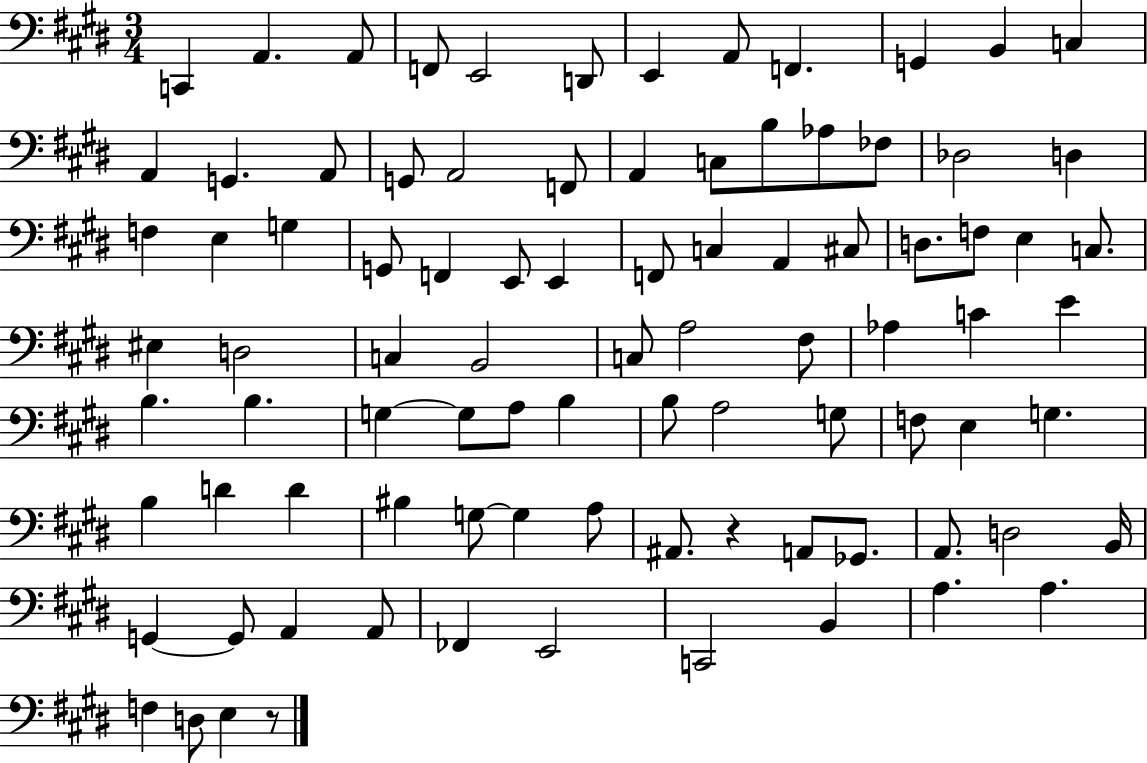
X:1
T:
M:3/4
L:1/8
K:E clef=bass
=C,,2 A,,3 A,, | =F,, E,,4 =D,, | E,,2 A,, =F,,3 | =G,,2 B,,2 =C,2 |
A,,2 =G,,3 A,, | =G,, A,,4 =F,, | A,,2 =C, B, _A, _F, | _D,4 =D,2 |
=F,2 E,2 =G,2 | =G,, =F,,2 E,, E,,2 | =F,, =C,2 A,,2 ^C, | =D,3/2 =F, E,2 =C,3/2 |
^E,2 =D,4 | =C,2 B,,4 | =C, A,4 F, | _A,2 =C2 E2 |
B,3 B,3 | =G,2- =G, A, B,2 | B, A,4 =G, | =F, E,2 =G,3 |
B,2 =D2 =D2 | ^B,2 =G,- =G,2 A, | ^A,,3/2 z2 =A,, _G,,3/2 | A,,3/2 =D,4 B,,/2 |
=G,,2- =G,, A,,2 A,, | _F,,2 E,,4 | =C,,4 B,,2 | A,3 A,3 |
=F,2 =D, E,2 z |]